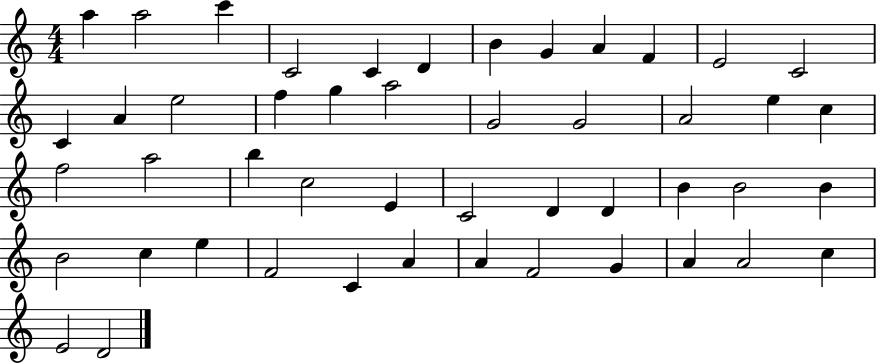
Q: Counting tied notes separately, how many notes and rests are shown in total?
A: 48